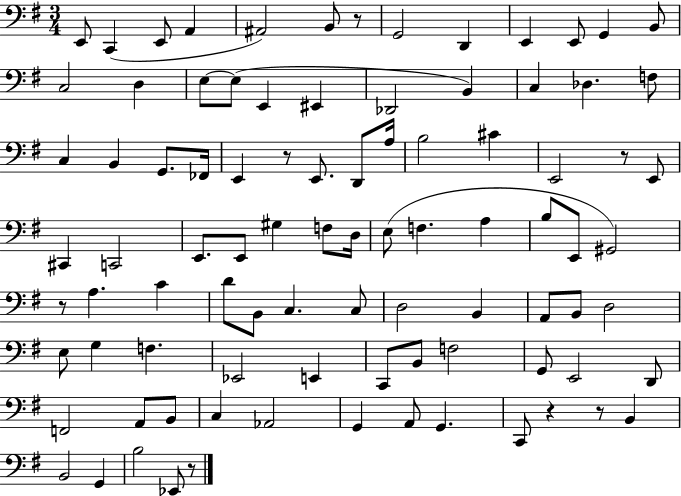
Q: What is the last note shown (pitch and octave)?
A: Eb2